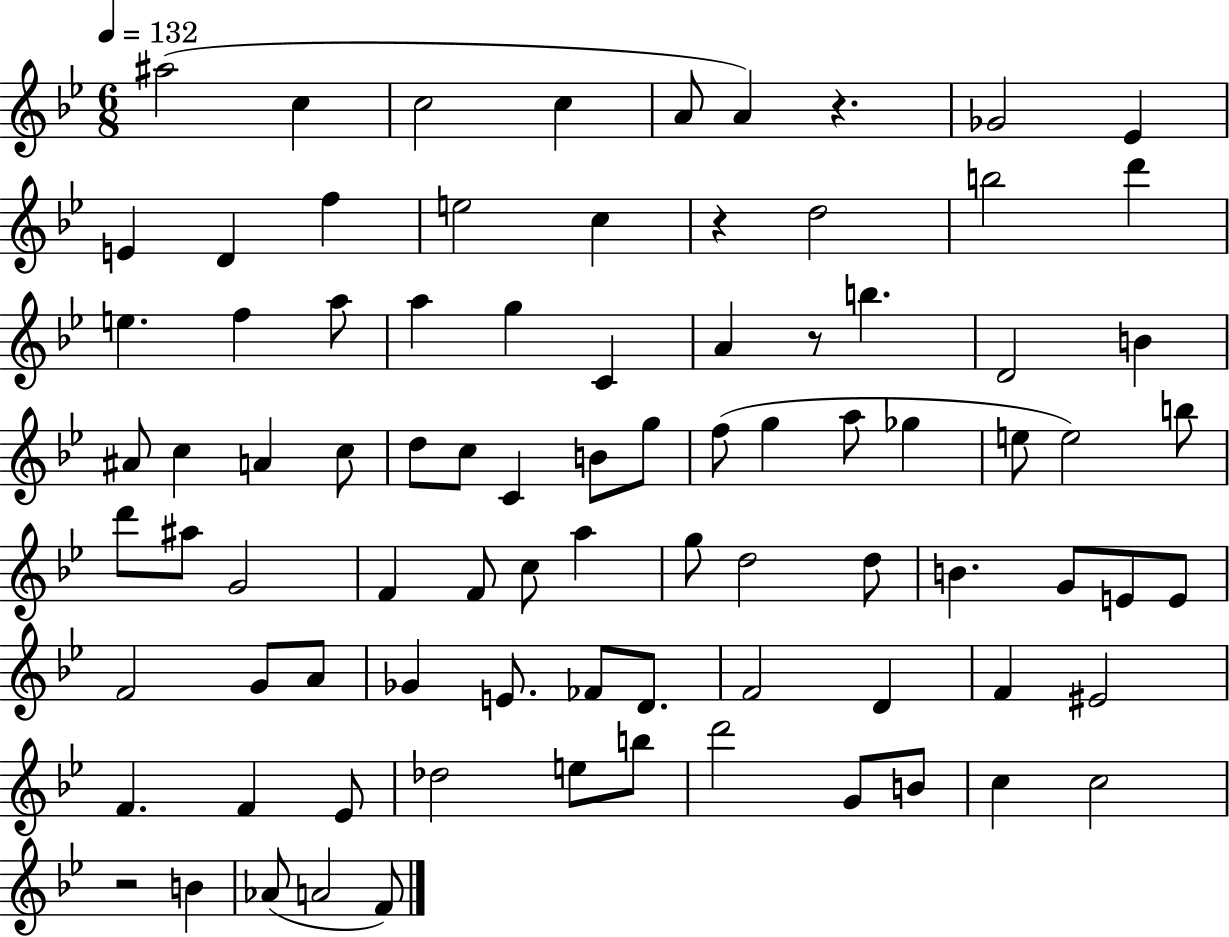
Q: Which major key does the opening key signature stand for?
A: Bb major